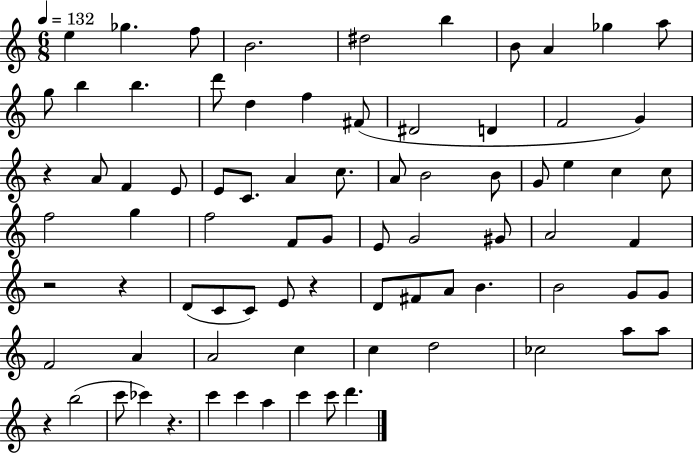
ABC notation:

X:1
T:
M:6/8
L:1/8
Q:1/4=132
K:C
e2 _g3 f | B6 | ^d4 b2 | B A2 _g2 a |
g b2 b3 | d' d2 f2 (^F | ^D4 =D2 | F4 G2) |
z2 A F2 E | E C3/2 A2 c3/2 | A B4 B | G e2 c2 c |
f4 g2 | f4 F G | E G4 ^G | A4 F2 |
z4 z2 | (D C C) E z2 | D ^F A B3 | B4 G G |
F4 A2 | A4 c2 | c2 d4 | _c4 a a |
z2 (b4 | c' _c'2) z3 | c'2 c'2 a2 | c'2 c' d'3 |]